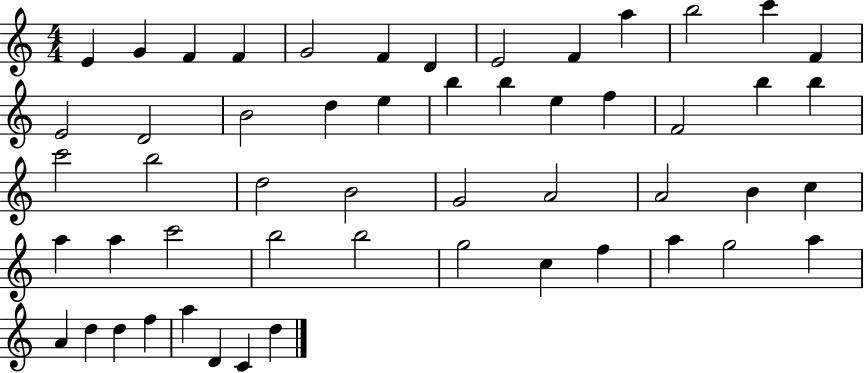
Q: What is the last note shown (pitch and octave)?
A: D5